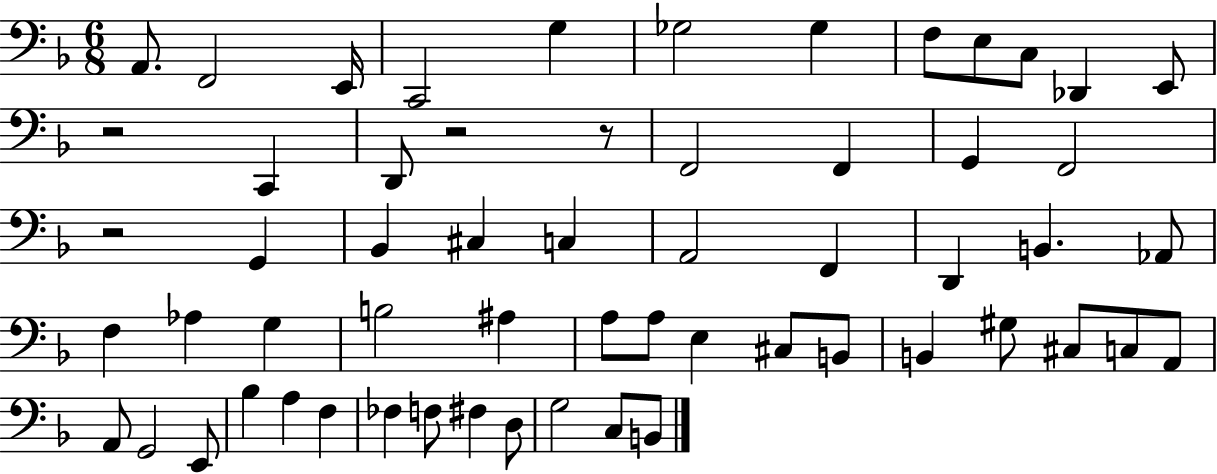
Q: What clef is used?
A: bass